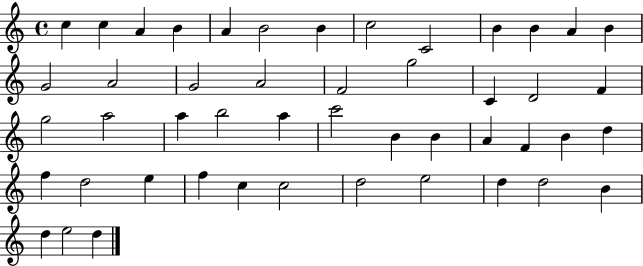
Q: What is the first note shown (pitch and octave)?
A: C5